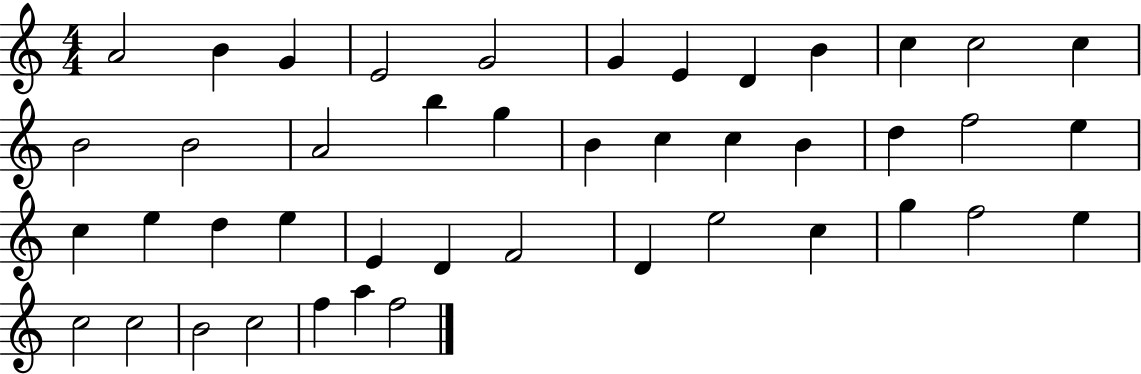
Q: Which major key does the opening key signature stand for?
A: C major